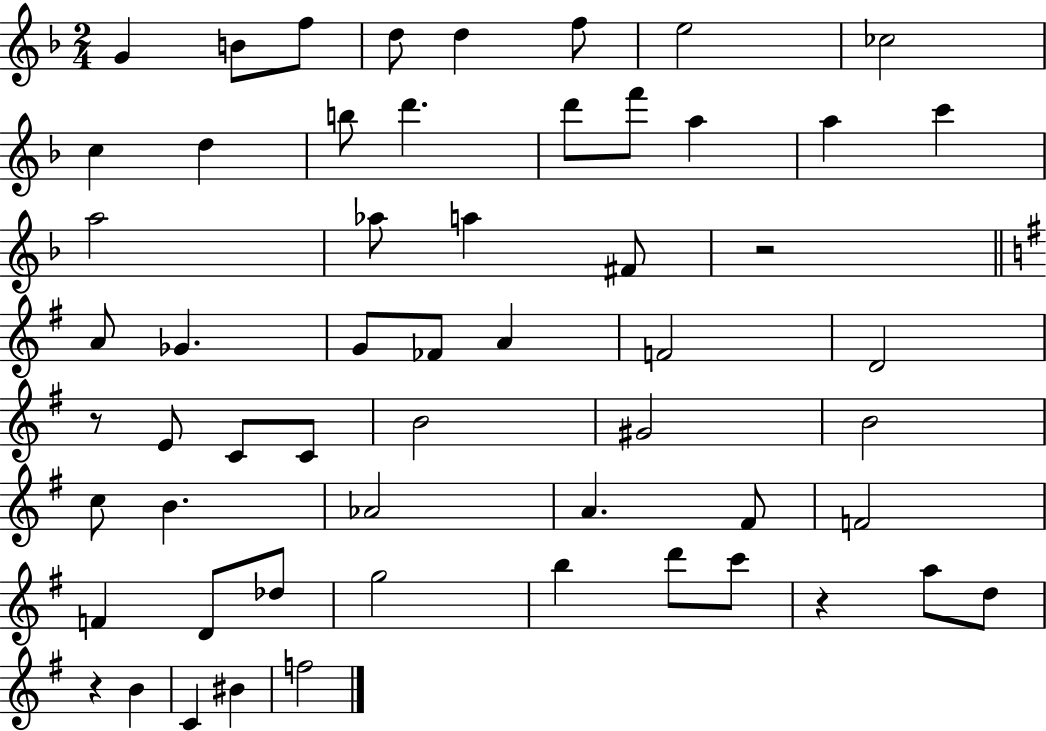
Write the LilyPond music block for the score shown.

{
  \clef treble
  \numericTimeSignature
  \time 2/4
  \key f \major
  g'4 b'8 f''8 | d''8 d''4 f''8 | e''2 | ces''2 | \break c''4 d''4 | b''8 d'''4. | d'''8 f'''8 a''4 | a''4 c'''4 | \break a''2 | aes''8 a''4 fis'8 | r2 | \bar "||" \break \key e \minor a'8 ges'4. | g'8 fes'8 a'4 | f'2 | d'2 | \break r8 e'8 c'8 c'8 | b'2 | gis'2 | b'2 | \break c''8 b'4. | aes'2 | a'4. fis'8 | f'2 | \break f'4 d'8 des''8 | g''2 | b''4 d'''8 c'''8 | r4 a''8 d''8 | \break r4 b'4 | c'4 bis'4 | f''2 | \bar "|."
}